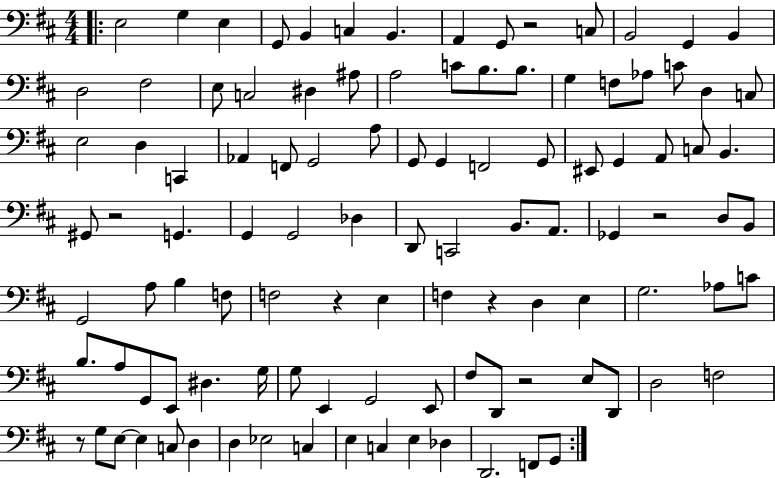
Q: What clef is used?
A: bass